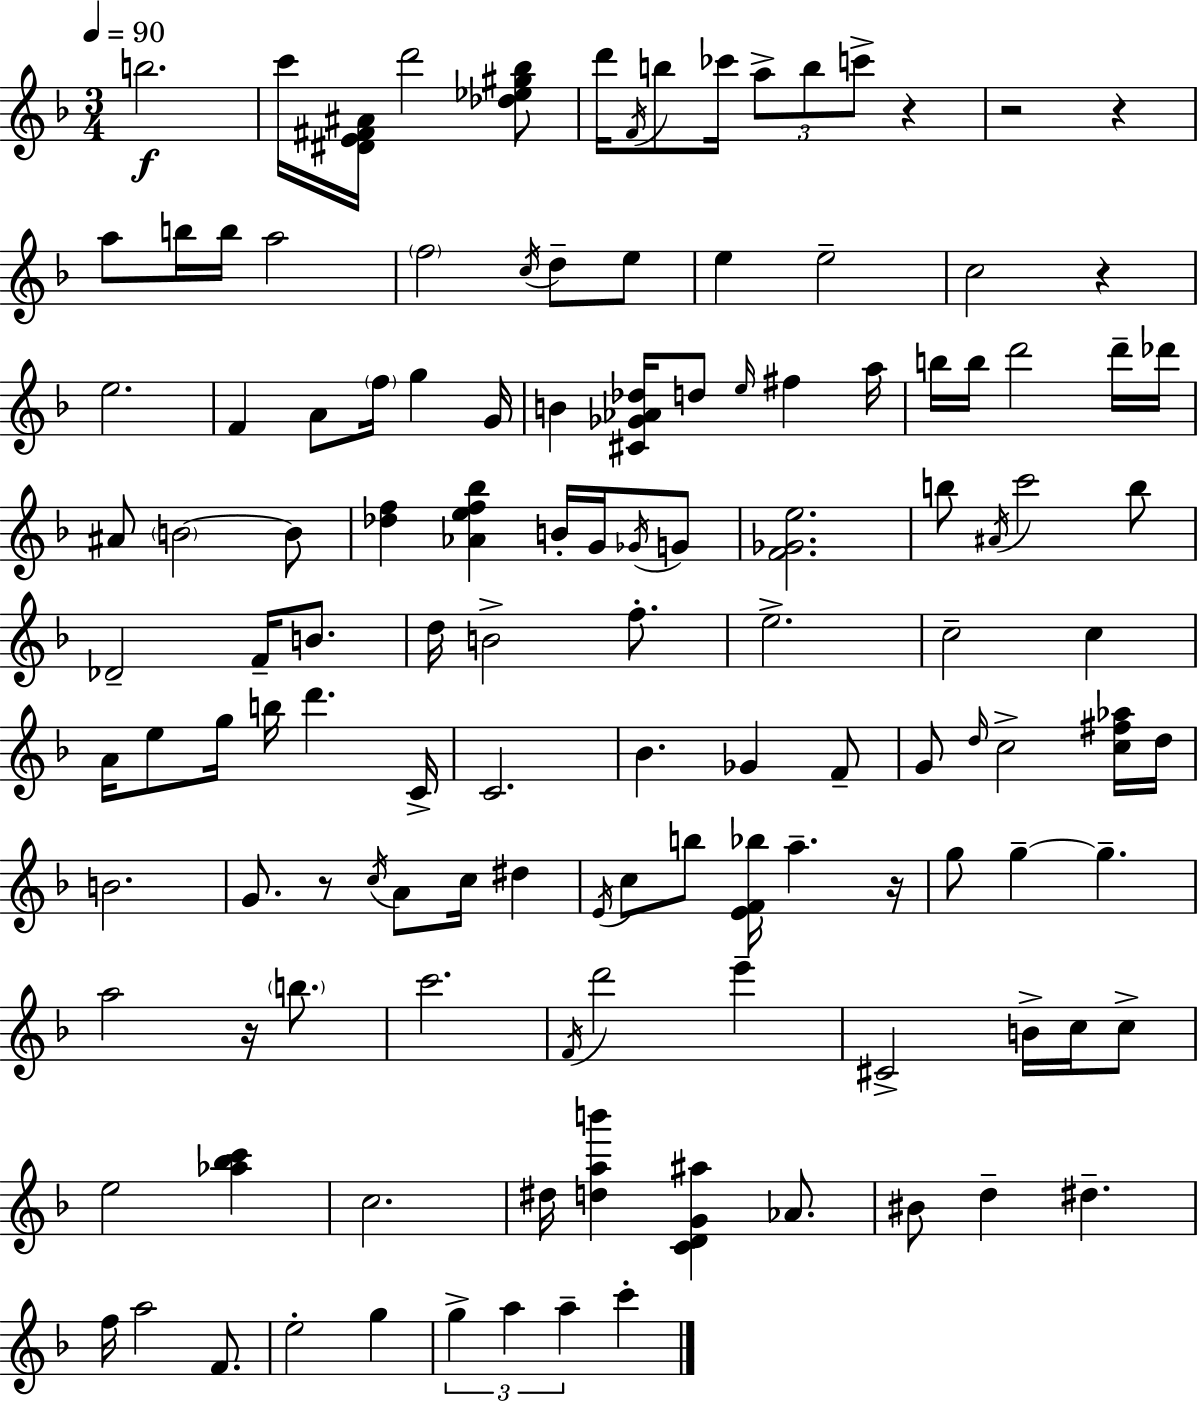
X:1
T:
M:3/4
L:1/8
Q:1/4=90
K:Dm
!f!=b6 | c'/2 [^DE^F^A]/2 =d'4 [_d_e^gb] | d'/2 {/F/2} =b _c'/2 (3!accent!a =b !accent!=c' z2 | z4 z2 |
a =b/2 =b/2 a4 | f4 {/c/2} !tenuto!d e | e2 !tenuto!e4 | c4 z2 |
e6 | F2 A f/2 g2 G/2 | =B2 [^C_G_A_d]/2 =d {e/2} ^f2 =a/2 | =b/2 =b/2 d'4 !tenuto!d'/2 _d'/2 |
^A =B4- =B | [_df]2 [_Aefb]2 .=B/2 G/2 {/_G/2} =G | [F_Ge]6 | =b {/^A/2} c'4 =b |
!tenuto!_D4 !tenuto!F/2 =B3/2 | d/2 !accent!=B4 .f3/2 | !accent!e6 | !tenuto!c4 c2 |
A/2 e g/2 =b/2 d'3 !accent!C/2 | C6 | B3 _G2 !tenuto!F | G {d/2} !accent!c4 [c^f_a]/2 d/2 |
=B6 | G3/2 z {/c/2} A c/2 ^d2 | {/E/2} c =b [EF_b]/2 !tenuto!a3 z/2 | g !tenuto!g2- !tenuto!g3 |
a4 z/2 =b3/2 | c'6 | {/F/2} d'4 !tenuto!e'2 | !accent!^C4 !accent!=B/2 =c/2 !accent!=c |
e4 [_abc']2 | c6 | ^d/2 [=da=b']2 [C=DG^a]2 _A3/2 | ^B !tenuto!d2 !tenuto!^d3 |
f/2 a4 F3/2 | .e4 g2 | (3!accent!g2 a2 !tenuto!a2 .c'2 |]